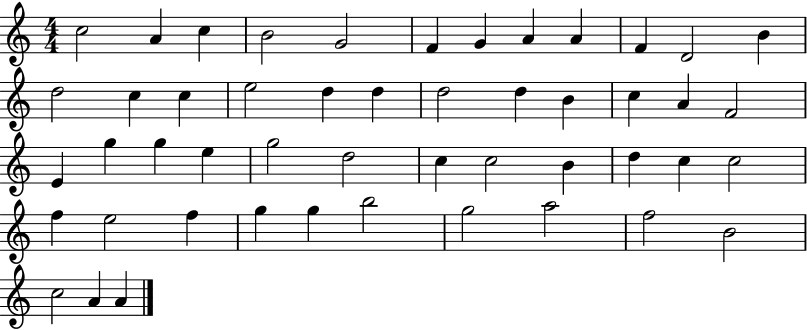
{
  \clef treble
  \numericTimeSignature
  \time 4/4
  \key c \major
  c''2 a'4 c''4 | b'2 g'2 | f'4 g'4 a'4 a'4 | f'4 d'2 b'4 | \break d''2 c''4 c''4 | e''2 d''4 d''4 | d''2 d''4 b'4 | c''4 a'4 f'2 | \break e'4 g''4 g''4 e''4 | g''2 d''2 | c''4 c''2 b'4 | d''4 c''4 c''2 | \break f''4 e''2 f''4 | g''4 g''4 b''2 | g''2 a''2 | f''2 b'2 | \break c''2 a'4 a'4 | \bar "|."
}